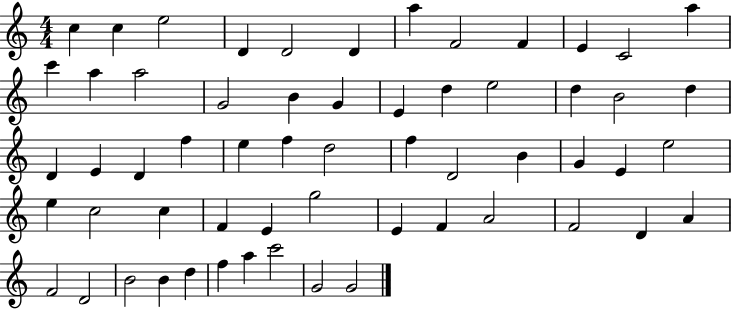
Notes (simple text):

C5/q C5/q E5/h D4/q D4/h D4/q A5/q F4/h F4/q E4/q C4/h A5/q C6/q A5/q A5/h G4/h B4/q G4/q E4/q D5/q E5/h D5/q B4/h D5/q D4/q E4/q D4/q F5/q E5/q F5/q D5/h F5/q D4/h B4/q G4/q E4/q E5/h E5/q C5/h C5/q F4/q E4/q G5/h E4/q F4/q A4/h F4/h D4/q A4/q F4/h D4/h B4/h B4/q D5/q F5/q A5/q C6/h G4/h G4/h